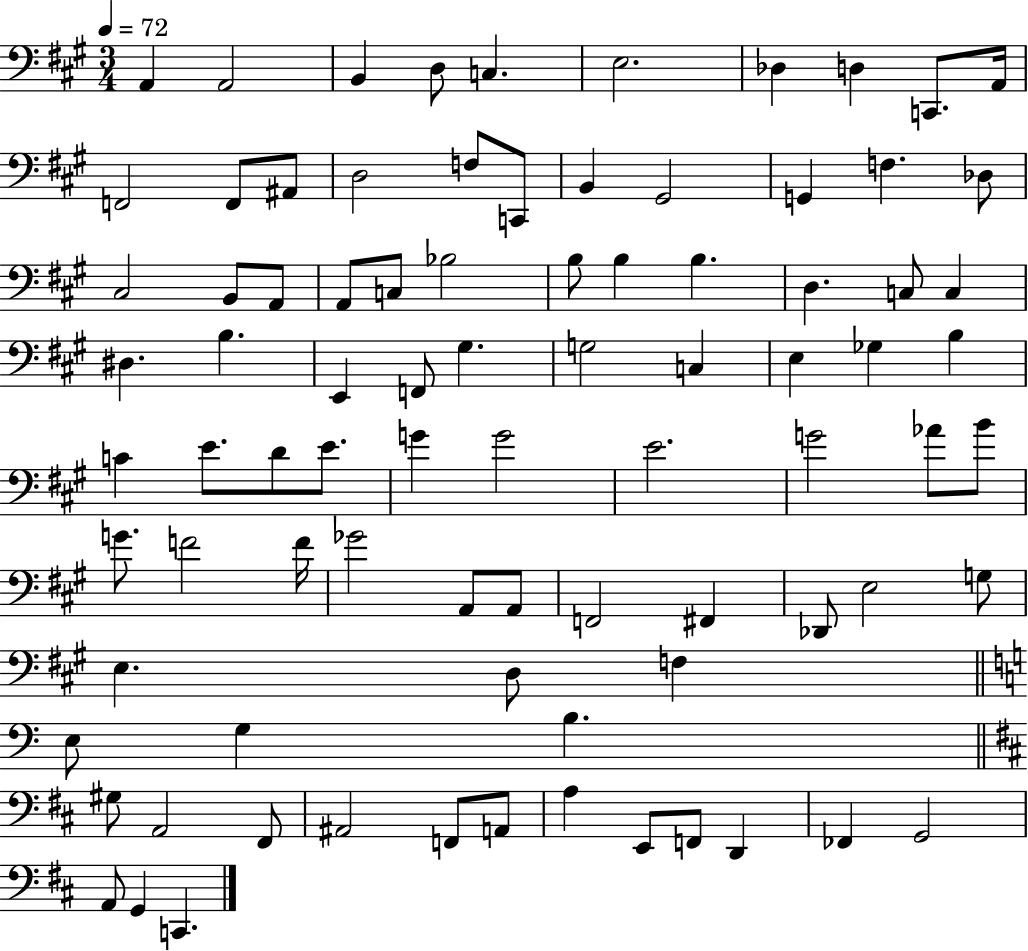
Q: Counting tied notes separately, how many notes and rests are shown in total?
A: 85